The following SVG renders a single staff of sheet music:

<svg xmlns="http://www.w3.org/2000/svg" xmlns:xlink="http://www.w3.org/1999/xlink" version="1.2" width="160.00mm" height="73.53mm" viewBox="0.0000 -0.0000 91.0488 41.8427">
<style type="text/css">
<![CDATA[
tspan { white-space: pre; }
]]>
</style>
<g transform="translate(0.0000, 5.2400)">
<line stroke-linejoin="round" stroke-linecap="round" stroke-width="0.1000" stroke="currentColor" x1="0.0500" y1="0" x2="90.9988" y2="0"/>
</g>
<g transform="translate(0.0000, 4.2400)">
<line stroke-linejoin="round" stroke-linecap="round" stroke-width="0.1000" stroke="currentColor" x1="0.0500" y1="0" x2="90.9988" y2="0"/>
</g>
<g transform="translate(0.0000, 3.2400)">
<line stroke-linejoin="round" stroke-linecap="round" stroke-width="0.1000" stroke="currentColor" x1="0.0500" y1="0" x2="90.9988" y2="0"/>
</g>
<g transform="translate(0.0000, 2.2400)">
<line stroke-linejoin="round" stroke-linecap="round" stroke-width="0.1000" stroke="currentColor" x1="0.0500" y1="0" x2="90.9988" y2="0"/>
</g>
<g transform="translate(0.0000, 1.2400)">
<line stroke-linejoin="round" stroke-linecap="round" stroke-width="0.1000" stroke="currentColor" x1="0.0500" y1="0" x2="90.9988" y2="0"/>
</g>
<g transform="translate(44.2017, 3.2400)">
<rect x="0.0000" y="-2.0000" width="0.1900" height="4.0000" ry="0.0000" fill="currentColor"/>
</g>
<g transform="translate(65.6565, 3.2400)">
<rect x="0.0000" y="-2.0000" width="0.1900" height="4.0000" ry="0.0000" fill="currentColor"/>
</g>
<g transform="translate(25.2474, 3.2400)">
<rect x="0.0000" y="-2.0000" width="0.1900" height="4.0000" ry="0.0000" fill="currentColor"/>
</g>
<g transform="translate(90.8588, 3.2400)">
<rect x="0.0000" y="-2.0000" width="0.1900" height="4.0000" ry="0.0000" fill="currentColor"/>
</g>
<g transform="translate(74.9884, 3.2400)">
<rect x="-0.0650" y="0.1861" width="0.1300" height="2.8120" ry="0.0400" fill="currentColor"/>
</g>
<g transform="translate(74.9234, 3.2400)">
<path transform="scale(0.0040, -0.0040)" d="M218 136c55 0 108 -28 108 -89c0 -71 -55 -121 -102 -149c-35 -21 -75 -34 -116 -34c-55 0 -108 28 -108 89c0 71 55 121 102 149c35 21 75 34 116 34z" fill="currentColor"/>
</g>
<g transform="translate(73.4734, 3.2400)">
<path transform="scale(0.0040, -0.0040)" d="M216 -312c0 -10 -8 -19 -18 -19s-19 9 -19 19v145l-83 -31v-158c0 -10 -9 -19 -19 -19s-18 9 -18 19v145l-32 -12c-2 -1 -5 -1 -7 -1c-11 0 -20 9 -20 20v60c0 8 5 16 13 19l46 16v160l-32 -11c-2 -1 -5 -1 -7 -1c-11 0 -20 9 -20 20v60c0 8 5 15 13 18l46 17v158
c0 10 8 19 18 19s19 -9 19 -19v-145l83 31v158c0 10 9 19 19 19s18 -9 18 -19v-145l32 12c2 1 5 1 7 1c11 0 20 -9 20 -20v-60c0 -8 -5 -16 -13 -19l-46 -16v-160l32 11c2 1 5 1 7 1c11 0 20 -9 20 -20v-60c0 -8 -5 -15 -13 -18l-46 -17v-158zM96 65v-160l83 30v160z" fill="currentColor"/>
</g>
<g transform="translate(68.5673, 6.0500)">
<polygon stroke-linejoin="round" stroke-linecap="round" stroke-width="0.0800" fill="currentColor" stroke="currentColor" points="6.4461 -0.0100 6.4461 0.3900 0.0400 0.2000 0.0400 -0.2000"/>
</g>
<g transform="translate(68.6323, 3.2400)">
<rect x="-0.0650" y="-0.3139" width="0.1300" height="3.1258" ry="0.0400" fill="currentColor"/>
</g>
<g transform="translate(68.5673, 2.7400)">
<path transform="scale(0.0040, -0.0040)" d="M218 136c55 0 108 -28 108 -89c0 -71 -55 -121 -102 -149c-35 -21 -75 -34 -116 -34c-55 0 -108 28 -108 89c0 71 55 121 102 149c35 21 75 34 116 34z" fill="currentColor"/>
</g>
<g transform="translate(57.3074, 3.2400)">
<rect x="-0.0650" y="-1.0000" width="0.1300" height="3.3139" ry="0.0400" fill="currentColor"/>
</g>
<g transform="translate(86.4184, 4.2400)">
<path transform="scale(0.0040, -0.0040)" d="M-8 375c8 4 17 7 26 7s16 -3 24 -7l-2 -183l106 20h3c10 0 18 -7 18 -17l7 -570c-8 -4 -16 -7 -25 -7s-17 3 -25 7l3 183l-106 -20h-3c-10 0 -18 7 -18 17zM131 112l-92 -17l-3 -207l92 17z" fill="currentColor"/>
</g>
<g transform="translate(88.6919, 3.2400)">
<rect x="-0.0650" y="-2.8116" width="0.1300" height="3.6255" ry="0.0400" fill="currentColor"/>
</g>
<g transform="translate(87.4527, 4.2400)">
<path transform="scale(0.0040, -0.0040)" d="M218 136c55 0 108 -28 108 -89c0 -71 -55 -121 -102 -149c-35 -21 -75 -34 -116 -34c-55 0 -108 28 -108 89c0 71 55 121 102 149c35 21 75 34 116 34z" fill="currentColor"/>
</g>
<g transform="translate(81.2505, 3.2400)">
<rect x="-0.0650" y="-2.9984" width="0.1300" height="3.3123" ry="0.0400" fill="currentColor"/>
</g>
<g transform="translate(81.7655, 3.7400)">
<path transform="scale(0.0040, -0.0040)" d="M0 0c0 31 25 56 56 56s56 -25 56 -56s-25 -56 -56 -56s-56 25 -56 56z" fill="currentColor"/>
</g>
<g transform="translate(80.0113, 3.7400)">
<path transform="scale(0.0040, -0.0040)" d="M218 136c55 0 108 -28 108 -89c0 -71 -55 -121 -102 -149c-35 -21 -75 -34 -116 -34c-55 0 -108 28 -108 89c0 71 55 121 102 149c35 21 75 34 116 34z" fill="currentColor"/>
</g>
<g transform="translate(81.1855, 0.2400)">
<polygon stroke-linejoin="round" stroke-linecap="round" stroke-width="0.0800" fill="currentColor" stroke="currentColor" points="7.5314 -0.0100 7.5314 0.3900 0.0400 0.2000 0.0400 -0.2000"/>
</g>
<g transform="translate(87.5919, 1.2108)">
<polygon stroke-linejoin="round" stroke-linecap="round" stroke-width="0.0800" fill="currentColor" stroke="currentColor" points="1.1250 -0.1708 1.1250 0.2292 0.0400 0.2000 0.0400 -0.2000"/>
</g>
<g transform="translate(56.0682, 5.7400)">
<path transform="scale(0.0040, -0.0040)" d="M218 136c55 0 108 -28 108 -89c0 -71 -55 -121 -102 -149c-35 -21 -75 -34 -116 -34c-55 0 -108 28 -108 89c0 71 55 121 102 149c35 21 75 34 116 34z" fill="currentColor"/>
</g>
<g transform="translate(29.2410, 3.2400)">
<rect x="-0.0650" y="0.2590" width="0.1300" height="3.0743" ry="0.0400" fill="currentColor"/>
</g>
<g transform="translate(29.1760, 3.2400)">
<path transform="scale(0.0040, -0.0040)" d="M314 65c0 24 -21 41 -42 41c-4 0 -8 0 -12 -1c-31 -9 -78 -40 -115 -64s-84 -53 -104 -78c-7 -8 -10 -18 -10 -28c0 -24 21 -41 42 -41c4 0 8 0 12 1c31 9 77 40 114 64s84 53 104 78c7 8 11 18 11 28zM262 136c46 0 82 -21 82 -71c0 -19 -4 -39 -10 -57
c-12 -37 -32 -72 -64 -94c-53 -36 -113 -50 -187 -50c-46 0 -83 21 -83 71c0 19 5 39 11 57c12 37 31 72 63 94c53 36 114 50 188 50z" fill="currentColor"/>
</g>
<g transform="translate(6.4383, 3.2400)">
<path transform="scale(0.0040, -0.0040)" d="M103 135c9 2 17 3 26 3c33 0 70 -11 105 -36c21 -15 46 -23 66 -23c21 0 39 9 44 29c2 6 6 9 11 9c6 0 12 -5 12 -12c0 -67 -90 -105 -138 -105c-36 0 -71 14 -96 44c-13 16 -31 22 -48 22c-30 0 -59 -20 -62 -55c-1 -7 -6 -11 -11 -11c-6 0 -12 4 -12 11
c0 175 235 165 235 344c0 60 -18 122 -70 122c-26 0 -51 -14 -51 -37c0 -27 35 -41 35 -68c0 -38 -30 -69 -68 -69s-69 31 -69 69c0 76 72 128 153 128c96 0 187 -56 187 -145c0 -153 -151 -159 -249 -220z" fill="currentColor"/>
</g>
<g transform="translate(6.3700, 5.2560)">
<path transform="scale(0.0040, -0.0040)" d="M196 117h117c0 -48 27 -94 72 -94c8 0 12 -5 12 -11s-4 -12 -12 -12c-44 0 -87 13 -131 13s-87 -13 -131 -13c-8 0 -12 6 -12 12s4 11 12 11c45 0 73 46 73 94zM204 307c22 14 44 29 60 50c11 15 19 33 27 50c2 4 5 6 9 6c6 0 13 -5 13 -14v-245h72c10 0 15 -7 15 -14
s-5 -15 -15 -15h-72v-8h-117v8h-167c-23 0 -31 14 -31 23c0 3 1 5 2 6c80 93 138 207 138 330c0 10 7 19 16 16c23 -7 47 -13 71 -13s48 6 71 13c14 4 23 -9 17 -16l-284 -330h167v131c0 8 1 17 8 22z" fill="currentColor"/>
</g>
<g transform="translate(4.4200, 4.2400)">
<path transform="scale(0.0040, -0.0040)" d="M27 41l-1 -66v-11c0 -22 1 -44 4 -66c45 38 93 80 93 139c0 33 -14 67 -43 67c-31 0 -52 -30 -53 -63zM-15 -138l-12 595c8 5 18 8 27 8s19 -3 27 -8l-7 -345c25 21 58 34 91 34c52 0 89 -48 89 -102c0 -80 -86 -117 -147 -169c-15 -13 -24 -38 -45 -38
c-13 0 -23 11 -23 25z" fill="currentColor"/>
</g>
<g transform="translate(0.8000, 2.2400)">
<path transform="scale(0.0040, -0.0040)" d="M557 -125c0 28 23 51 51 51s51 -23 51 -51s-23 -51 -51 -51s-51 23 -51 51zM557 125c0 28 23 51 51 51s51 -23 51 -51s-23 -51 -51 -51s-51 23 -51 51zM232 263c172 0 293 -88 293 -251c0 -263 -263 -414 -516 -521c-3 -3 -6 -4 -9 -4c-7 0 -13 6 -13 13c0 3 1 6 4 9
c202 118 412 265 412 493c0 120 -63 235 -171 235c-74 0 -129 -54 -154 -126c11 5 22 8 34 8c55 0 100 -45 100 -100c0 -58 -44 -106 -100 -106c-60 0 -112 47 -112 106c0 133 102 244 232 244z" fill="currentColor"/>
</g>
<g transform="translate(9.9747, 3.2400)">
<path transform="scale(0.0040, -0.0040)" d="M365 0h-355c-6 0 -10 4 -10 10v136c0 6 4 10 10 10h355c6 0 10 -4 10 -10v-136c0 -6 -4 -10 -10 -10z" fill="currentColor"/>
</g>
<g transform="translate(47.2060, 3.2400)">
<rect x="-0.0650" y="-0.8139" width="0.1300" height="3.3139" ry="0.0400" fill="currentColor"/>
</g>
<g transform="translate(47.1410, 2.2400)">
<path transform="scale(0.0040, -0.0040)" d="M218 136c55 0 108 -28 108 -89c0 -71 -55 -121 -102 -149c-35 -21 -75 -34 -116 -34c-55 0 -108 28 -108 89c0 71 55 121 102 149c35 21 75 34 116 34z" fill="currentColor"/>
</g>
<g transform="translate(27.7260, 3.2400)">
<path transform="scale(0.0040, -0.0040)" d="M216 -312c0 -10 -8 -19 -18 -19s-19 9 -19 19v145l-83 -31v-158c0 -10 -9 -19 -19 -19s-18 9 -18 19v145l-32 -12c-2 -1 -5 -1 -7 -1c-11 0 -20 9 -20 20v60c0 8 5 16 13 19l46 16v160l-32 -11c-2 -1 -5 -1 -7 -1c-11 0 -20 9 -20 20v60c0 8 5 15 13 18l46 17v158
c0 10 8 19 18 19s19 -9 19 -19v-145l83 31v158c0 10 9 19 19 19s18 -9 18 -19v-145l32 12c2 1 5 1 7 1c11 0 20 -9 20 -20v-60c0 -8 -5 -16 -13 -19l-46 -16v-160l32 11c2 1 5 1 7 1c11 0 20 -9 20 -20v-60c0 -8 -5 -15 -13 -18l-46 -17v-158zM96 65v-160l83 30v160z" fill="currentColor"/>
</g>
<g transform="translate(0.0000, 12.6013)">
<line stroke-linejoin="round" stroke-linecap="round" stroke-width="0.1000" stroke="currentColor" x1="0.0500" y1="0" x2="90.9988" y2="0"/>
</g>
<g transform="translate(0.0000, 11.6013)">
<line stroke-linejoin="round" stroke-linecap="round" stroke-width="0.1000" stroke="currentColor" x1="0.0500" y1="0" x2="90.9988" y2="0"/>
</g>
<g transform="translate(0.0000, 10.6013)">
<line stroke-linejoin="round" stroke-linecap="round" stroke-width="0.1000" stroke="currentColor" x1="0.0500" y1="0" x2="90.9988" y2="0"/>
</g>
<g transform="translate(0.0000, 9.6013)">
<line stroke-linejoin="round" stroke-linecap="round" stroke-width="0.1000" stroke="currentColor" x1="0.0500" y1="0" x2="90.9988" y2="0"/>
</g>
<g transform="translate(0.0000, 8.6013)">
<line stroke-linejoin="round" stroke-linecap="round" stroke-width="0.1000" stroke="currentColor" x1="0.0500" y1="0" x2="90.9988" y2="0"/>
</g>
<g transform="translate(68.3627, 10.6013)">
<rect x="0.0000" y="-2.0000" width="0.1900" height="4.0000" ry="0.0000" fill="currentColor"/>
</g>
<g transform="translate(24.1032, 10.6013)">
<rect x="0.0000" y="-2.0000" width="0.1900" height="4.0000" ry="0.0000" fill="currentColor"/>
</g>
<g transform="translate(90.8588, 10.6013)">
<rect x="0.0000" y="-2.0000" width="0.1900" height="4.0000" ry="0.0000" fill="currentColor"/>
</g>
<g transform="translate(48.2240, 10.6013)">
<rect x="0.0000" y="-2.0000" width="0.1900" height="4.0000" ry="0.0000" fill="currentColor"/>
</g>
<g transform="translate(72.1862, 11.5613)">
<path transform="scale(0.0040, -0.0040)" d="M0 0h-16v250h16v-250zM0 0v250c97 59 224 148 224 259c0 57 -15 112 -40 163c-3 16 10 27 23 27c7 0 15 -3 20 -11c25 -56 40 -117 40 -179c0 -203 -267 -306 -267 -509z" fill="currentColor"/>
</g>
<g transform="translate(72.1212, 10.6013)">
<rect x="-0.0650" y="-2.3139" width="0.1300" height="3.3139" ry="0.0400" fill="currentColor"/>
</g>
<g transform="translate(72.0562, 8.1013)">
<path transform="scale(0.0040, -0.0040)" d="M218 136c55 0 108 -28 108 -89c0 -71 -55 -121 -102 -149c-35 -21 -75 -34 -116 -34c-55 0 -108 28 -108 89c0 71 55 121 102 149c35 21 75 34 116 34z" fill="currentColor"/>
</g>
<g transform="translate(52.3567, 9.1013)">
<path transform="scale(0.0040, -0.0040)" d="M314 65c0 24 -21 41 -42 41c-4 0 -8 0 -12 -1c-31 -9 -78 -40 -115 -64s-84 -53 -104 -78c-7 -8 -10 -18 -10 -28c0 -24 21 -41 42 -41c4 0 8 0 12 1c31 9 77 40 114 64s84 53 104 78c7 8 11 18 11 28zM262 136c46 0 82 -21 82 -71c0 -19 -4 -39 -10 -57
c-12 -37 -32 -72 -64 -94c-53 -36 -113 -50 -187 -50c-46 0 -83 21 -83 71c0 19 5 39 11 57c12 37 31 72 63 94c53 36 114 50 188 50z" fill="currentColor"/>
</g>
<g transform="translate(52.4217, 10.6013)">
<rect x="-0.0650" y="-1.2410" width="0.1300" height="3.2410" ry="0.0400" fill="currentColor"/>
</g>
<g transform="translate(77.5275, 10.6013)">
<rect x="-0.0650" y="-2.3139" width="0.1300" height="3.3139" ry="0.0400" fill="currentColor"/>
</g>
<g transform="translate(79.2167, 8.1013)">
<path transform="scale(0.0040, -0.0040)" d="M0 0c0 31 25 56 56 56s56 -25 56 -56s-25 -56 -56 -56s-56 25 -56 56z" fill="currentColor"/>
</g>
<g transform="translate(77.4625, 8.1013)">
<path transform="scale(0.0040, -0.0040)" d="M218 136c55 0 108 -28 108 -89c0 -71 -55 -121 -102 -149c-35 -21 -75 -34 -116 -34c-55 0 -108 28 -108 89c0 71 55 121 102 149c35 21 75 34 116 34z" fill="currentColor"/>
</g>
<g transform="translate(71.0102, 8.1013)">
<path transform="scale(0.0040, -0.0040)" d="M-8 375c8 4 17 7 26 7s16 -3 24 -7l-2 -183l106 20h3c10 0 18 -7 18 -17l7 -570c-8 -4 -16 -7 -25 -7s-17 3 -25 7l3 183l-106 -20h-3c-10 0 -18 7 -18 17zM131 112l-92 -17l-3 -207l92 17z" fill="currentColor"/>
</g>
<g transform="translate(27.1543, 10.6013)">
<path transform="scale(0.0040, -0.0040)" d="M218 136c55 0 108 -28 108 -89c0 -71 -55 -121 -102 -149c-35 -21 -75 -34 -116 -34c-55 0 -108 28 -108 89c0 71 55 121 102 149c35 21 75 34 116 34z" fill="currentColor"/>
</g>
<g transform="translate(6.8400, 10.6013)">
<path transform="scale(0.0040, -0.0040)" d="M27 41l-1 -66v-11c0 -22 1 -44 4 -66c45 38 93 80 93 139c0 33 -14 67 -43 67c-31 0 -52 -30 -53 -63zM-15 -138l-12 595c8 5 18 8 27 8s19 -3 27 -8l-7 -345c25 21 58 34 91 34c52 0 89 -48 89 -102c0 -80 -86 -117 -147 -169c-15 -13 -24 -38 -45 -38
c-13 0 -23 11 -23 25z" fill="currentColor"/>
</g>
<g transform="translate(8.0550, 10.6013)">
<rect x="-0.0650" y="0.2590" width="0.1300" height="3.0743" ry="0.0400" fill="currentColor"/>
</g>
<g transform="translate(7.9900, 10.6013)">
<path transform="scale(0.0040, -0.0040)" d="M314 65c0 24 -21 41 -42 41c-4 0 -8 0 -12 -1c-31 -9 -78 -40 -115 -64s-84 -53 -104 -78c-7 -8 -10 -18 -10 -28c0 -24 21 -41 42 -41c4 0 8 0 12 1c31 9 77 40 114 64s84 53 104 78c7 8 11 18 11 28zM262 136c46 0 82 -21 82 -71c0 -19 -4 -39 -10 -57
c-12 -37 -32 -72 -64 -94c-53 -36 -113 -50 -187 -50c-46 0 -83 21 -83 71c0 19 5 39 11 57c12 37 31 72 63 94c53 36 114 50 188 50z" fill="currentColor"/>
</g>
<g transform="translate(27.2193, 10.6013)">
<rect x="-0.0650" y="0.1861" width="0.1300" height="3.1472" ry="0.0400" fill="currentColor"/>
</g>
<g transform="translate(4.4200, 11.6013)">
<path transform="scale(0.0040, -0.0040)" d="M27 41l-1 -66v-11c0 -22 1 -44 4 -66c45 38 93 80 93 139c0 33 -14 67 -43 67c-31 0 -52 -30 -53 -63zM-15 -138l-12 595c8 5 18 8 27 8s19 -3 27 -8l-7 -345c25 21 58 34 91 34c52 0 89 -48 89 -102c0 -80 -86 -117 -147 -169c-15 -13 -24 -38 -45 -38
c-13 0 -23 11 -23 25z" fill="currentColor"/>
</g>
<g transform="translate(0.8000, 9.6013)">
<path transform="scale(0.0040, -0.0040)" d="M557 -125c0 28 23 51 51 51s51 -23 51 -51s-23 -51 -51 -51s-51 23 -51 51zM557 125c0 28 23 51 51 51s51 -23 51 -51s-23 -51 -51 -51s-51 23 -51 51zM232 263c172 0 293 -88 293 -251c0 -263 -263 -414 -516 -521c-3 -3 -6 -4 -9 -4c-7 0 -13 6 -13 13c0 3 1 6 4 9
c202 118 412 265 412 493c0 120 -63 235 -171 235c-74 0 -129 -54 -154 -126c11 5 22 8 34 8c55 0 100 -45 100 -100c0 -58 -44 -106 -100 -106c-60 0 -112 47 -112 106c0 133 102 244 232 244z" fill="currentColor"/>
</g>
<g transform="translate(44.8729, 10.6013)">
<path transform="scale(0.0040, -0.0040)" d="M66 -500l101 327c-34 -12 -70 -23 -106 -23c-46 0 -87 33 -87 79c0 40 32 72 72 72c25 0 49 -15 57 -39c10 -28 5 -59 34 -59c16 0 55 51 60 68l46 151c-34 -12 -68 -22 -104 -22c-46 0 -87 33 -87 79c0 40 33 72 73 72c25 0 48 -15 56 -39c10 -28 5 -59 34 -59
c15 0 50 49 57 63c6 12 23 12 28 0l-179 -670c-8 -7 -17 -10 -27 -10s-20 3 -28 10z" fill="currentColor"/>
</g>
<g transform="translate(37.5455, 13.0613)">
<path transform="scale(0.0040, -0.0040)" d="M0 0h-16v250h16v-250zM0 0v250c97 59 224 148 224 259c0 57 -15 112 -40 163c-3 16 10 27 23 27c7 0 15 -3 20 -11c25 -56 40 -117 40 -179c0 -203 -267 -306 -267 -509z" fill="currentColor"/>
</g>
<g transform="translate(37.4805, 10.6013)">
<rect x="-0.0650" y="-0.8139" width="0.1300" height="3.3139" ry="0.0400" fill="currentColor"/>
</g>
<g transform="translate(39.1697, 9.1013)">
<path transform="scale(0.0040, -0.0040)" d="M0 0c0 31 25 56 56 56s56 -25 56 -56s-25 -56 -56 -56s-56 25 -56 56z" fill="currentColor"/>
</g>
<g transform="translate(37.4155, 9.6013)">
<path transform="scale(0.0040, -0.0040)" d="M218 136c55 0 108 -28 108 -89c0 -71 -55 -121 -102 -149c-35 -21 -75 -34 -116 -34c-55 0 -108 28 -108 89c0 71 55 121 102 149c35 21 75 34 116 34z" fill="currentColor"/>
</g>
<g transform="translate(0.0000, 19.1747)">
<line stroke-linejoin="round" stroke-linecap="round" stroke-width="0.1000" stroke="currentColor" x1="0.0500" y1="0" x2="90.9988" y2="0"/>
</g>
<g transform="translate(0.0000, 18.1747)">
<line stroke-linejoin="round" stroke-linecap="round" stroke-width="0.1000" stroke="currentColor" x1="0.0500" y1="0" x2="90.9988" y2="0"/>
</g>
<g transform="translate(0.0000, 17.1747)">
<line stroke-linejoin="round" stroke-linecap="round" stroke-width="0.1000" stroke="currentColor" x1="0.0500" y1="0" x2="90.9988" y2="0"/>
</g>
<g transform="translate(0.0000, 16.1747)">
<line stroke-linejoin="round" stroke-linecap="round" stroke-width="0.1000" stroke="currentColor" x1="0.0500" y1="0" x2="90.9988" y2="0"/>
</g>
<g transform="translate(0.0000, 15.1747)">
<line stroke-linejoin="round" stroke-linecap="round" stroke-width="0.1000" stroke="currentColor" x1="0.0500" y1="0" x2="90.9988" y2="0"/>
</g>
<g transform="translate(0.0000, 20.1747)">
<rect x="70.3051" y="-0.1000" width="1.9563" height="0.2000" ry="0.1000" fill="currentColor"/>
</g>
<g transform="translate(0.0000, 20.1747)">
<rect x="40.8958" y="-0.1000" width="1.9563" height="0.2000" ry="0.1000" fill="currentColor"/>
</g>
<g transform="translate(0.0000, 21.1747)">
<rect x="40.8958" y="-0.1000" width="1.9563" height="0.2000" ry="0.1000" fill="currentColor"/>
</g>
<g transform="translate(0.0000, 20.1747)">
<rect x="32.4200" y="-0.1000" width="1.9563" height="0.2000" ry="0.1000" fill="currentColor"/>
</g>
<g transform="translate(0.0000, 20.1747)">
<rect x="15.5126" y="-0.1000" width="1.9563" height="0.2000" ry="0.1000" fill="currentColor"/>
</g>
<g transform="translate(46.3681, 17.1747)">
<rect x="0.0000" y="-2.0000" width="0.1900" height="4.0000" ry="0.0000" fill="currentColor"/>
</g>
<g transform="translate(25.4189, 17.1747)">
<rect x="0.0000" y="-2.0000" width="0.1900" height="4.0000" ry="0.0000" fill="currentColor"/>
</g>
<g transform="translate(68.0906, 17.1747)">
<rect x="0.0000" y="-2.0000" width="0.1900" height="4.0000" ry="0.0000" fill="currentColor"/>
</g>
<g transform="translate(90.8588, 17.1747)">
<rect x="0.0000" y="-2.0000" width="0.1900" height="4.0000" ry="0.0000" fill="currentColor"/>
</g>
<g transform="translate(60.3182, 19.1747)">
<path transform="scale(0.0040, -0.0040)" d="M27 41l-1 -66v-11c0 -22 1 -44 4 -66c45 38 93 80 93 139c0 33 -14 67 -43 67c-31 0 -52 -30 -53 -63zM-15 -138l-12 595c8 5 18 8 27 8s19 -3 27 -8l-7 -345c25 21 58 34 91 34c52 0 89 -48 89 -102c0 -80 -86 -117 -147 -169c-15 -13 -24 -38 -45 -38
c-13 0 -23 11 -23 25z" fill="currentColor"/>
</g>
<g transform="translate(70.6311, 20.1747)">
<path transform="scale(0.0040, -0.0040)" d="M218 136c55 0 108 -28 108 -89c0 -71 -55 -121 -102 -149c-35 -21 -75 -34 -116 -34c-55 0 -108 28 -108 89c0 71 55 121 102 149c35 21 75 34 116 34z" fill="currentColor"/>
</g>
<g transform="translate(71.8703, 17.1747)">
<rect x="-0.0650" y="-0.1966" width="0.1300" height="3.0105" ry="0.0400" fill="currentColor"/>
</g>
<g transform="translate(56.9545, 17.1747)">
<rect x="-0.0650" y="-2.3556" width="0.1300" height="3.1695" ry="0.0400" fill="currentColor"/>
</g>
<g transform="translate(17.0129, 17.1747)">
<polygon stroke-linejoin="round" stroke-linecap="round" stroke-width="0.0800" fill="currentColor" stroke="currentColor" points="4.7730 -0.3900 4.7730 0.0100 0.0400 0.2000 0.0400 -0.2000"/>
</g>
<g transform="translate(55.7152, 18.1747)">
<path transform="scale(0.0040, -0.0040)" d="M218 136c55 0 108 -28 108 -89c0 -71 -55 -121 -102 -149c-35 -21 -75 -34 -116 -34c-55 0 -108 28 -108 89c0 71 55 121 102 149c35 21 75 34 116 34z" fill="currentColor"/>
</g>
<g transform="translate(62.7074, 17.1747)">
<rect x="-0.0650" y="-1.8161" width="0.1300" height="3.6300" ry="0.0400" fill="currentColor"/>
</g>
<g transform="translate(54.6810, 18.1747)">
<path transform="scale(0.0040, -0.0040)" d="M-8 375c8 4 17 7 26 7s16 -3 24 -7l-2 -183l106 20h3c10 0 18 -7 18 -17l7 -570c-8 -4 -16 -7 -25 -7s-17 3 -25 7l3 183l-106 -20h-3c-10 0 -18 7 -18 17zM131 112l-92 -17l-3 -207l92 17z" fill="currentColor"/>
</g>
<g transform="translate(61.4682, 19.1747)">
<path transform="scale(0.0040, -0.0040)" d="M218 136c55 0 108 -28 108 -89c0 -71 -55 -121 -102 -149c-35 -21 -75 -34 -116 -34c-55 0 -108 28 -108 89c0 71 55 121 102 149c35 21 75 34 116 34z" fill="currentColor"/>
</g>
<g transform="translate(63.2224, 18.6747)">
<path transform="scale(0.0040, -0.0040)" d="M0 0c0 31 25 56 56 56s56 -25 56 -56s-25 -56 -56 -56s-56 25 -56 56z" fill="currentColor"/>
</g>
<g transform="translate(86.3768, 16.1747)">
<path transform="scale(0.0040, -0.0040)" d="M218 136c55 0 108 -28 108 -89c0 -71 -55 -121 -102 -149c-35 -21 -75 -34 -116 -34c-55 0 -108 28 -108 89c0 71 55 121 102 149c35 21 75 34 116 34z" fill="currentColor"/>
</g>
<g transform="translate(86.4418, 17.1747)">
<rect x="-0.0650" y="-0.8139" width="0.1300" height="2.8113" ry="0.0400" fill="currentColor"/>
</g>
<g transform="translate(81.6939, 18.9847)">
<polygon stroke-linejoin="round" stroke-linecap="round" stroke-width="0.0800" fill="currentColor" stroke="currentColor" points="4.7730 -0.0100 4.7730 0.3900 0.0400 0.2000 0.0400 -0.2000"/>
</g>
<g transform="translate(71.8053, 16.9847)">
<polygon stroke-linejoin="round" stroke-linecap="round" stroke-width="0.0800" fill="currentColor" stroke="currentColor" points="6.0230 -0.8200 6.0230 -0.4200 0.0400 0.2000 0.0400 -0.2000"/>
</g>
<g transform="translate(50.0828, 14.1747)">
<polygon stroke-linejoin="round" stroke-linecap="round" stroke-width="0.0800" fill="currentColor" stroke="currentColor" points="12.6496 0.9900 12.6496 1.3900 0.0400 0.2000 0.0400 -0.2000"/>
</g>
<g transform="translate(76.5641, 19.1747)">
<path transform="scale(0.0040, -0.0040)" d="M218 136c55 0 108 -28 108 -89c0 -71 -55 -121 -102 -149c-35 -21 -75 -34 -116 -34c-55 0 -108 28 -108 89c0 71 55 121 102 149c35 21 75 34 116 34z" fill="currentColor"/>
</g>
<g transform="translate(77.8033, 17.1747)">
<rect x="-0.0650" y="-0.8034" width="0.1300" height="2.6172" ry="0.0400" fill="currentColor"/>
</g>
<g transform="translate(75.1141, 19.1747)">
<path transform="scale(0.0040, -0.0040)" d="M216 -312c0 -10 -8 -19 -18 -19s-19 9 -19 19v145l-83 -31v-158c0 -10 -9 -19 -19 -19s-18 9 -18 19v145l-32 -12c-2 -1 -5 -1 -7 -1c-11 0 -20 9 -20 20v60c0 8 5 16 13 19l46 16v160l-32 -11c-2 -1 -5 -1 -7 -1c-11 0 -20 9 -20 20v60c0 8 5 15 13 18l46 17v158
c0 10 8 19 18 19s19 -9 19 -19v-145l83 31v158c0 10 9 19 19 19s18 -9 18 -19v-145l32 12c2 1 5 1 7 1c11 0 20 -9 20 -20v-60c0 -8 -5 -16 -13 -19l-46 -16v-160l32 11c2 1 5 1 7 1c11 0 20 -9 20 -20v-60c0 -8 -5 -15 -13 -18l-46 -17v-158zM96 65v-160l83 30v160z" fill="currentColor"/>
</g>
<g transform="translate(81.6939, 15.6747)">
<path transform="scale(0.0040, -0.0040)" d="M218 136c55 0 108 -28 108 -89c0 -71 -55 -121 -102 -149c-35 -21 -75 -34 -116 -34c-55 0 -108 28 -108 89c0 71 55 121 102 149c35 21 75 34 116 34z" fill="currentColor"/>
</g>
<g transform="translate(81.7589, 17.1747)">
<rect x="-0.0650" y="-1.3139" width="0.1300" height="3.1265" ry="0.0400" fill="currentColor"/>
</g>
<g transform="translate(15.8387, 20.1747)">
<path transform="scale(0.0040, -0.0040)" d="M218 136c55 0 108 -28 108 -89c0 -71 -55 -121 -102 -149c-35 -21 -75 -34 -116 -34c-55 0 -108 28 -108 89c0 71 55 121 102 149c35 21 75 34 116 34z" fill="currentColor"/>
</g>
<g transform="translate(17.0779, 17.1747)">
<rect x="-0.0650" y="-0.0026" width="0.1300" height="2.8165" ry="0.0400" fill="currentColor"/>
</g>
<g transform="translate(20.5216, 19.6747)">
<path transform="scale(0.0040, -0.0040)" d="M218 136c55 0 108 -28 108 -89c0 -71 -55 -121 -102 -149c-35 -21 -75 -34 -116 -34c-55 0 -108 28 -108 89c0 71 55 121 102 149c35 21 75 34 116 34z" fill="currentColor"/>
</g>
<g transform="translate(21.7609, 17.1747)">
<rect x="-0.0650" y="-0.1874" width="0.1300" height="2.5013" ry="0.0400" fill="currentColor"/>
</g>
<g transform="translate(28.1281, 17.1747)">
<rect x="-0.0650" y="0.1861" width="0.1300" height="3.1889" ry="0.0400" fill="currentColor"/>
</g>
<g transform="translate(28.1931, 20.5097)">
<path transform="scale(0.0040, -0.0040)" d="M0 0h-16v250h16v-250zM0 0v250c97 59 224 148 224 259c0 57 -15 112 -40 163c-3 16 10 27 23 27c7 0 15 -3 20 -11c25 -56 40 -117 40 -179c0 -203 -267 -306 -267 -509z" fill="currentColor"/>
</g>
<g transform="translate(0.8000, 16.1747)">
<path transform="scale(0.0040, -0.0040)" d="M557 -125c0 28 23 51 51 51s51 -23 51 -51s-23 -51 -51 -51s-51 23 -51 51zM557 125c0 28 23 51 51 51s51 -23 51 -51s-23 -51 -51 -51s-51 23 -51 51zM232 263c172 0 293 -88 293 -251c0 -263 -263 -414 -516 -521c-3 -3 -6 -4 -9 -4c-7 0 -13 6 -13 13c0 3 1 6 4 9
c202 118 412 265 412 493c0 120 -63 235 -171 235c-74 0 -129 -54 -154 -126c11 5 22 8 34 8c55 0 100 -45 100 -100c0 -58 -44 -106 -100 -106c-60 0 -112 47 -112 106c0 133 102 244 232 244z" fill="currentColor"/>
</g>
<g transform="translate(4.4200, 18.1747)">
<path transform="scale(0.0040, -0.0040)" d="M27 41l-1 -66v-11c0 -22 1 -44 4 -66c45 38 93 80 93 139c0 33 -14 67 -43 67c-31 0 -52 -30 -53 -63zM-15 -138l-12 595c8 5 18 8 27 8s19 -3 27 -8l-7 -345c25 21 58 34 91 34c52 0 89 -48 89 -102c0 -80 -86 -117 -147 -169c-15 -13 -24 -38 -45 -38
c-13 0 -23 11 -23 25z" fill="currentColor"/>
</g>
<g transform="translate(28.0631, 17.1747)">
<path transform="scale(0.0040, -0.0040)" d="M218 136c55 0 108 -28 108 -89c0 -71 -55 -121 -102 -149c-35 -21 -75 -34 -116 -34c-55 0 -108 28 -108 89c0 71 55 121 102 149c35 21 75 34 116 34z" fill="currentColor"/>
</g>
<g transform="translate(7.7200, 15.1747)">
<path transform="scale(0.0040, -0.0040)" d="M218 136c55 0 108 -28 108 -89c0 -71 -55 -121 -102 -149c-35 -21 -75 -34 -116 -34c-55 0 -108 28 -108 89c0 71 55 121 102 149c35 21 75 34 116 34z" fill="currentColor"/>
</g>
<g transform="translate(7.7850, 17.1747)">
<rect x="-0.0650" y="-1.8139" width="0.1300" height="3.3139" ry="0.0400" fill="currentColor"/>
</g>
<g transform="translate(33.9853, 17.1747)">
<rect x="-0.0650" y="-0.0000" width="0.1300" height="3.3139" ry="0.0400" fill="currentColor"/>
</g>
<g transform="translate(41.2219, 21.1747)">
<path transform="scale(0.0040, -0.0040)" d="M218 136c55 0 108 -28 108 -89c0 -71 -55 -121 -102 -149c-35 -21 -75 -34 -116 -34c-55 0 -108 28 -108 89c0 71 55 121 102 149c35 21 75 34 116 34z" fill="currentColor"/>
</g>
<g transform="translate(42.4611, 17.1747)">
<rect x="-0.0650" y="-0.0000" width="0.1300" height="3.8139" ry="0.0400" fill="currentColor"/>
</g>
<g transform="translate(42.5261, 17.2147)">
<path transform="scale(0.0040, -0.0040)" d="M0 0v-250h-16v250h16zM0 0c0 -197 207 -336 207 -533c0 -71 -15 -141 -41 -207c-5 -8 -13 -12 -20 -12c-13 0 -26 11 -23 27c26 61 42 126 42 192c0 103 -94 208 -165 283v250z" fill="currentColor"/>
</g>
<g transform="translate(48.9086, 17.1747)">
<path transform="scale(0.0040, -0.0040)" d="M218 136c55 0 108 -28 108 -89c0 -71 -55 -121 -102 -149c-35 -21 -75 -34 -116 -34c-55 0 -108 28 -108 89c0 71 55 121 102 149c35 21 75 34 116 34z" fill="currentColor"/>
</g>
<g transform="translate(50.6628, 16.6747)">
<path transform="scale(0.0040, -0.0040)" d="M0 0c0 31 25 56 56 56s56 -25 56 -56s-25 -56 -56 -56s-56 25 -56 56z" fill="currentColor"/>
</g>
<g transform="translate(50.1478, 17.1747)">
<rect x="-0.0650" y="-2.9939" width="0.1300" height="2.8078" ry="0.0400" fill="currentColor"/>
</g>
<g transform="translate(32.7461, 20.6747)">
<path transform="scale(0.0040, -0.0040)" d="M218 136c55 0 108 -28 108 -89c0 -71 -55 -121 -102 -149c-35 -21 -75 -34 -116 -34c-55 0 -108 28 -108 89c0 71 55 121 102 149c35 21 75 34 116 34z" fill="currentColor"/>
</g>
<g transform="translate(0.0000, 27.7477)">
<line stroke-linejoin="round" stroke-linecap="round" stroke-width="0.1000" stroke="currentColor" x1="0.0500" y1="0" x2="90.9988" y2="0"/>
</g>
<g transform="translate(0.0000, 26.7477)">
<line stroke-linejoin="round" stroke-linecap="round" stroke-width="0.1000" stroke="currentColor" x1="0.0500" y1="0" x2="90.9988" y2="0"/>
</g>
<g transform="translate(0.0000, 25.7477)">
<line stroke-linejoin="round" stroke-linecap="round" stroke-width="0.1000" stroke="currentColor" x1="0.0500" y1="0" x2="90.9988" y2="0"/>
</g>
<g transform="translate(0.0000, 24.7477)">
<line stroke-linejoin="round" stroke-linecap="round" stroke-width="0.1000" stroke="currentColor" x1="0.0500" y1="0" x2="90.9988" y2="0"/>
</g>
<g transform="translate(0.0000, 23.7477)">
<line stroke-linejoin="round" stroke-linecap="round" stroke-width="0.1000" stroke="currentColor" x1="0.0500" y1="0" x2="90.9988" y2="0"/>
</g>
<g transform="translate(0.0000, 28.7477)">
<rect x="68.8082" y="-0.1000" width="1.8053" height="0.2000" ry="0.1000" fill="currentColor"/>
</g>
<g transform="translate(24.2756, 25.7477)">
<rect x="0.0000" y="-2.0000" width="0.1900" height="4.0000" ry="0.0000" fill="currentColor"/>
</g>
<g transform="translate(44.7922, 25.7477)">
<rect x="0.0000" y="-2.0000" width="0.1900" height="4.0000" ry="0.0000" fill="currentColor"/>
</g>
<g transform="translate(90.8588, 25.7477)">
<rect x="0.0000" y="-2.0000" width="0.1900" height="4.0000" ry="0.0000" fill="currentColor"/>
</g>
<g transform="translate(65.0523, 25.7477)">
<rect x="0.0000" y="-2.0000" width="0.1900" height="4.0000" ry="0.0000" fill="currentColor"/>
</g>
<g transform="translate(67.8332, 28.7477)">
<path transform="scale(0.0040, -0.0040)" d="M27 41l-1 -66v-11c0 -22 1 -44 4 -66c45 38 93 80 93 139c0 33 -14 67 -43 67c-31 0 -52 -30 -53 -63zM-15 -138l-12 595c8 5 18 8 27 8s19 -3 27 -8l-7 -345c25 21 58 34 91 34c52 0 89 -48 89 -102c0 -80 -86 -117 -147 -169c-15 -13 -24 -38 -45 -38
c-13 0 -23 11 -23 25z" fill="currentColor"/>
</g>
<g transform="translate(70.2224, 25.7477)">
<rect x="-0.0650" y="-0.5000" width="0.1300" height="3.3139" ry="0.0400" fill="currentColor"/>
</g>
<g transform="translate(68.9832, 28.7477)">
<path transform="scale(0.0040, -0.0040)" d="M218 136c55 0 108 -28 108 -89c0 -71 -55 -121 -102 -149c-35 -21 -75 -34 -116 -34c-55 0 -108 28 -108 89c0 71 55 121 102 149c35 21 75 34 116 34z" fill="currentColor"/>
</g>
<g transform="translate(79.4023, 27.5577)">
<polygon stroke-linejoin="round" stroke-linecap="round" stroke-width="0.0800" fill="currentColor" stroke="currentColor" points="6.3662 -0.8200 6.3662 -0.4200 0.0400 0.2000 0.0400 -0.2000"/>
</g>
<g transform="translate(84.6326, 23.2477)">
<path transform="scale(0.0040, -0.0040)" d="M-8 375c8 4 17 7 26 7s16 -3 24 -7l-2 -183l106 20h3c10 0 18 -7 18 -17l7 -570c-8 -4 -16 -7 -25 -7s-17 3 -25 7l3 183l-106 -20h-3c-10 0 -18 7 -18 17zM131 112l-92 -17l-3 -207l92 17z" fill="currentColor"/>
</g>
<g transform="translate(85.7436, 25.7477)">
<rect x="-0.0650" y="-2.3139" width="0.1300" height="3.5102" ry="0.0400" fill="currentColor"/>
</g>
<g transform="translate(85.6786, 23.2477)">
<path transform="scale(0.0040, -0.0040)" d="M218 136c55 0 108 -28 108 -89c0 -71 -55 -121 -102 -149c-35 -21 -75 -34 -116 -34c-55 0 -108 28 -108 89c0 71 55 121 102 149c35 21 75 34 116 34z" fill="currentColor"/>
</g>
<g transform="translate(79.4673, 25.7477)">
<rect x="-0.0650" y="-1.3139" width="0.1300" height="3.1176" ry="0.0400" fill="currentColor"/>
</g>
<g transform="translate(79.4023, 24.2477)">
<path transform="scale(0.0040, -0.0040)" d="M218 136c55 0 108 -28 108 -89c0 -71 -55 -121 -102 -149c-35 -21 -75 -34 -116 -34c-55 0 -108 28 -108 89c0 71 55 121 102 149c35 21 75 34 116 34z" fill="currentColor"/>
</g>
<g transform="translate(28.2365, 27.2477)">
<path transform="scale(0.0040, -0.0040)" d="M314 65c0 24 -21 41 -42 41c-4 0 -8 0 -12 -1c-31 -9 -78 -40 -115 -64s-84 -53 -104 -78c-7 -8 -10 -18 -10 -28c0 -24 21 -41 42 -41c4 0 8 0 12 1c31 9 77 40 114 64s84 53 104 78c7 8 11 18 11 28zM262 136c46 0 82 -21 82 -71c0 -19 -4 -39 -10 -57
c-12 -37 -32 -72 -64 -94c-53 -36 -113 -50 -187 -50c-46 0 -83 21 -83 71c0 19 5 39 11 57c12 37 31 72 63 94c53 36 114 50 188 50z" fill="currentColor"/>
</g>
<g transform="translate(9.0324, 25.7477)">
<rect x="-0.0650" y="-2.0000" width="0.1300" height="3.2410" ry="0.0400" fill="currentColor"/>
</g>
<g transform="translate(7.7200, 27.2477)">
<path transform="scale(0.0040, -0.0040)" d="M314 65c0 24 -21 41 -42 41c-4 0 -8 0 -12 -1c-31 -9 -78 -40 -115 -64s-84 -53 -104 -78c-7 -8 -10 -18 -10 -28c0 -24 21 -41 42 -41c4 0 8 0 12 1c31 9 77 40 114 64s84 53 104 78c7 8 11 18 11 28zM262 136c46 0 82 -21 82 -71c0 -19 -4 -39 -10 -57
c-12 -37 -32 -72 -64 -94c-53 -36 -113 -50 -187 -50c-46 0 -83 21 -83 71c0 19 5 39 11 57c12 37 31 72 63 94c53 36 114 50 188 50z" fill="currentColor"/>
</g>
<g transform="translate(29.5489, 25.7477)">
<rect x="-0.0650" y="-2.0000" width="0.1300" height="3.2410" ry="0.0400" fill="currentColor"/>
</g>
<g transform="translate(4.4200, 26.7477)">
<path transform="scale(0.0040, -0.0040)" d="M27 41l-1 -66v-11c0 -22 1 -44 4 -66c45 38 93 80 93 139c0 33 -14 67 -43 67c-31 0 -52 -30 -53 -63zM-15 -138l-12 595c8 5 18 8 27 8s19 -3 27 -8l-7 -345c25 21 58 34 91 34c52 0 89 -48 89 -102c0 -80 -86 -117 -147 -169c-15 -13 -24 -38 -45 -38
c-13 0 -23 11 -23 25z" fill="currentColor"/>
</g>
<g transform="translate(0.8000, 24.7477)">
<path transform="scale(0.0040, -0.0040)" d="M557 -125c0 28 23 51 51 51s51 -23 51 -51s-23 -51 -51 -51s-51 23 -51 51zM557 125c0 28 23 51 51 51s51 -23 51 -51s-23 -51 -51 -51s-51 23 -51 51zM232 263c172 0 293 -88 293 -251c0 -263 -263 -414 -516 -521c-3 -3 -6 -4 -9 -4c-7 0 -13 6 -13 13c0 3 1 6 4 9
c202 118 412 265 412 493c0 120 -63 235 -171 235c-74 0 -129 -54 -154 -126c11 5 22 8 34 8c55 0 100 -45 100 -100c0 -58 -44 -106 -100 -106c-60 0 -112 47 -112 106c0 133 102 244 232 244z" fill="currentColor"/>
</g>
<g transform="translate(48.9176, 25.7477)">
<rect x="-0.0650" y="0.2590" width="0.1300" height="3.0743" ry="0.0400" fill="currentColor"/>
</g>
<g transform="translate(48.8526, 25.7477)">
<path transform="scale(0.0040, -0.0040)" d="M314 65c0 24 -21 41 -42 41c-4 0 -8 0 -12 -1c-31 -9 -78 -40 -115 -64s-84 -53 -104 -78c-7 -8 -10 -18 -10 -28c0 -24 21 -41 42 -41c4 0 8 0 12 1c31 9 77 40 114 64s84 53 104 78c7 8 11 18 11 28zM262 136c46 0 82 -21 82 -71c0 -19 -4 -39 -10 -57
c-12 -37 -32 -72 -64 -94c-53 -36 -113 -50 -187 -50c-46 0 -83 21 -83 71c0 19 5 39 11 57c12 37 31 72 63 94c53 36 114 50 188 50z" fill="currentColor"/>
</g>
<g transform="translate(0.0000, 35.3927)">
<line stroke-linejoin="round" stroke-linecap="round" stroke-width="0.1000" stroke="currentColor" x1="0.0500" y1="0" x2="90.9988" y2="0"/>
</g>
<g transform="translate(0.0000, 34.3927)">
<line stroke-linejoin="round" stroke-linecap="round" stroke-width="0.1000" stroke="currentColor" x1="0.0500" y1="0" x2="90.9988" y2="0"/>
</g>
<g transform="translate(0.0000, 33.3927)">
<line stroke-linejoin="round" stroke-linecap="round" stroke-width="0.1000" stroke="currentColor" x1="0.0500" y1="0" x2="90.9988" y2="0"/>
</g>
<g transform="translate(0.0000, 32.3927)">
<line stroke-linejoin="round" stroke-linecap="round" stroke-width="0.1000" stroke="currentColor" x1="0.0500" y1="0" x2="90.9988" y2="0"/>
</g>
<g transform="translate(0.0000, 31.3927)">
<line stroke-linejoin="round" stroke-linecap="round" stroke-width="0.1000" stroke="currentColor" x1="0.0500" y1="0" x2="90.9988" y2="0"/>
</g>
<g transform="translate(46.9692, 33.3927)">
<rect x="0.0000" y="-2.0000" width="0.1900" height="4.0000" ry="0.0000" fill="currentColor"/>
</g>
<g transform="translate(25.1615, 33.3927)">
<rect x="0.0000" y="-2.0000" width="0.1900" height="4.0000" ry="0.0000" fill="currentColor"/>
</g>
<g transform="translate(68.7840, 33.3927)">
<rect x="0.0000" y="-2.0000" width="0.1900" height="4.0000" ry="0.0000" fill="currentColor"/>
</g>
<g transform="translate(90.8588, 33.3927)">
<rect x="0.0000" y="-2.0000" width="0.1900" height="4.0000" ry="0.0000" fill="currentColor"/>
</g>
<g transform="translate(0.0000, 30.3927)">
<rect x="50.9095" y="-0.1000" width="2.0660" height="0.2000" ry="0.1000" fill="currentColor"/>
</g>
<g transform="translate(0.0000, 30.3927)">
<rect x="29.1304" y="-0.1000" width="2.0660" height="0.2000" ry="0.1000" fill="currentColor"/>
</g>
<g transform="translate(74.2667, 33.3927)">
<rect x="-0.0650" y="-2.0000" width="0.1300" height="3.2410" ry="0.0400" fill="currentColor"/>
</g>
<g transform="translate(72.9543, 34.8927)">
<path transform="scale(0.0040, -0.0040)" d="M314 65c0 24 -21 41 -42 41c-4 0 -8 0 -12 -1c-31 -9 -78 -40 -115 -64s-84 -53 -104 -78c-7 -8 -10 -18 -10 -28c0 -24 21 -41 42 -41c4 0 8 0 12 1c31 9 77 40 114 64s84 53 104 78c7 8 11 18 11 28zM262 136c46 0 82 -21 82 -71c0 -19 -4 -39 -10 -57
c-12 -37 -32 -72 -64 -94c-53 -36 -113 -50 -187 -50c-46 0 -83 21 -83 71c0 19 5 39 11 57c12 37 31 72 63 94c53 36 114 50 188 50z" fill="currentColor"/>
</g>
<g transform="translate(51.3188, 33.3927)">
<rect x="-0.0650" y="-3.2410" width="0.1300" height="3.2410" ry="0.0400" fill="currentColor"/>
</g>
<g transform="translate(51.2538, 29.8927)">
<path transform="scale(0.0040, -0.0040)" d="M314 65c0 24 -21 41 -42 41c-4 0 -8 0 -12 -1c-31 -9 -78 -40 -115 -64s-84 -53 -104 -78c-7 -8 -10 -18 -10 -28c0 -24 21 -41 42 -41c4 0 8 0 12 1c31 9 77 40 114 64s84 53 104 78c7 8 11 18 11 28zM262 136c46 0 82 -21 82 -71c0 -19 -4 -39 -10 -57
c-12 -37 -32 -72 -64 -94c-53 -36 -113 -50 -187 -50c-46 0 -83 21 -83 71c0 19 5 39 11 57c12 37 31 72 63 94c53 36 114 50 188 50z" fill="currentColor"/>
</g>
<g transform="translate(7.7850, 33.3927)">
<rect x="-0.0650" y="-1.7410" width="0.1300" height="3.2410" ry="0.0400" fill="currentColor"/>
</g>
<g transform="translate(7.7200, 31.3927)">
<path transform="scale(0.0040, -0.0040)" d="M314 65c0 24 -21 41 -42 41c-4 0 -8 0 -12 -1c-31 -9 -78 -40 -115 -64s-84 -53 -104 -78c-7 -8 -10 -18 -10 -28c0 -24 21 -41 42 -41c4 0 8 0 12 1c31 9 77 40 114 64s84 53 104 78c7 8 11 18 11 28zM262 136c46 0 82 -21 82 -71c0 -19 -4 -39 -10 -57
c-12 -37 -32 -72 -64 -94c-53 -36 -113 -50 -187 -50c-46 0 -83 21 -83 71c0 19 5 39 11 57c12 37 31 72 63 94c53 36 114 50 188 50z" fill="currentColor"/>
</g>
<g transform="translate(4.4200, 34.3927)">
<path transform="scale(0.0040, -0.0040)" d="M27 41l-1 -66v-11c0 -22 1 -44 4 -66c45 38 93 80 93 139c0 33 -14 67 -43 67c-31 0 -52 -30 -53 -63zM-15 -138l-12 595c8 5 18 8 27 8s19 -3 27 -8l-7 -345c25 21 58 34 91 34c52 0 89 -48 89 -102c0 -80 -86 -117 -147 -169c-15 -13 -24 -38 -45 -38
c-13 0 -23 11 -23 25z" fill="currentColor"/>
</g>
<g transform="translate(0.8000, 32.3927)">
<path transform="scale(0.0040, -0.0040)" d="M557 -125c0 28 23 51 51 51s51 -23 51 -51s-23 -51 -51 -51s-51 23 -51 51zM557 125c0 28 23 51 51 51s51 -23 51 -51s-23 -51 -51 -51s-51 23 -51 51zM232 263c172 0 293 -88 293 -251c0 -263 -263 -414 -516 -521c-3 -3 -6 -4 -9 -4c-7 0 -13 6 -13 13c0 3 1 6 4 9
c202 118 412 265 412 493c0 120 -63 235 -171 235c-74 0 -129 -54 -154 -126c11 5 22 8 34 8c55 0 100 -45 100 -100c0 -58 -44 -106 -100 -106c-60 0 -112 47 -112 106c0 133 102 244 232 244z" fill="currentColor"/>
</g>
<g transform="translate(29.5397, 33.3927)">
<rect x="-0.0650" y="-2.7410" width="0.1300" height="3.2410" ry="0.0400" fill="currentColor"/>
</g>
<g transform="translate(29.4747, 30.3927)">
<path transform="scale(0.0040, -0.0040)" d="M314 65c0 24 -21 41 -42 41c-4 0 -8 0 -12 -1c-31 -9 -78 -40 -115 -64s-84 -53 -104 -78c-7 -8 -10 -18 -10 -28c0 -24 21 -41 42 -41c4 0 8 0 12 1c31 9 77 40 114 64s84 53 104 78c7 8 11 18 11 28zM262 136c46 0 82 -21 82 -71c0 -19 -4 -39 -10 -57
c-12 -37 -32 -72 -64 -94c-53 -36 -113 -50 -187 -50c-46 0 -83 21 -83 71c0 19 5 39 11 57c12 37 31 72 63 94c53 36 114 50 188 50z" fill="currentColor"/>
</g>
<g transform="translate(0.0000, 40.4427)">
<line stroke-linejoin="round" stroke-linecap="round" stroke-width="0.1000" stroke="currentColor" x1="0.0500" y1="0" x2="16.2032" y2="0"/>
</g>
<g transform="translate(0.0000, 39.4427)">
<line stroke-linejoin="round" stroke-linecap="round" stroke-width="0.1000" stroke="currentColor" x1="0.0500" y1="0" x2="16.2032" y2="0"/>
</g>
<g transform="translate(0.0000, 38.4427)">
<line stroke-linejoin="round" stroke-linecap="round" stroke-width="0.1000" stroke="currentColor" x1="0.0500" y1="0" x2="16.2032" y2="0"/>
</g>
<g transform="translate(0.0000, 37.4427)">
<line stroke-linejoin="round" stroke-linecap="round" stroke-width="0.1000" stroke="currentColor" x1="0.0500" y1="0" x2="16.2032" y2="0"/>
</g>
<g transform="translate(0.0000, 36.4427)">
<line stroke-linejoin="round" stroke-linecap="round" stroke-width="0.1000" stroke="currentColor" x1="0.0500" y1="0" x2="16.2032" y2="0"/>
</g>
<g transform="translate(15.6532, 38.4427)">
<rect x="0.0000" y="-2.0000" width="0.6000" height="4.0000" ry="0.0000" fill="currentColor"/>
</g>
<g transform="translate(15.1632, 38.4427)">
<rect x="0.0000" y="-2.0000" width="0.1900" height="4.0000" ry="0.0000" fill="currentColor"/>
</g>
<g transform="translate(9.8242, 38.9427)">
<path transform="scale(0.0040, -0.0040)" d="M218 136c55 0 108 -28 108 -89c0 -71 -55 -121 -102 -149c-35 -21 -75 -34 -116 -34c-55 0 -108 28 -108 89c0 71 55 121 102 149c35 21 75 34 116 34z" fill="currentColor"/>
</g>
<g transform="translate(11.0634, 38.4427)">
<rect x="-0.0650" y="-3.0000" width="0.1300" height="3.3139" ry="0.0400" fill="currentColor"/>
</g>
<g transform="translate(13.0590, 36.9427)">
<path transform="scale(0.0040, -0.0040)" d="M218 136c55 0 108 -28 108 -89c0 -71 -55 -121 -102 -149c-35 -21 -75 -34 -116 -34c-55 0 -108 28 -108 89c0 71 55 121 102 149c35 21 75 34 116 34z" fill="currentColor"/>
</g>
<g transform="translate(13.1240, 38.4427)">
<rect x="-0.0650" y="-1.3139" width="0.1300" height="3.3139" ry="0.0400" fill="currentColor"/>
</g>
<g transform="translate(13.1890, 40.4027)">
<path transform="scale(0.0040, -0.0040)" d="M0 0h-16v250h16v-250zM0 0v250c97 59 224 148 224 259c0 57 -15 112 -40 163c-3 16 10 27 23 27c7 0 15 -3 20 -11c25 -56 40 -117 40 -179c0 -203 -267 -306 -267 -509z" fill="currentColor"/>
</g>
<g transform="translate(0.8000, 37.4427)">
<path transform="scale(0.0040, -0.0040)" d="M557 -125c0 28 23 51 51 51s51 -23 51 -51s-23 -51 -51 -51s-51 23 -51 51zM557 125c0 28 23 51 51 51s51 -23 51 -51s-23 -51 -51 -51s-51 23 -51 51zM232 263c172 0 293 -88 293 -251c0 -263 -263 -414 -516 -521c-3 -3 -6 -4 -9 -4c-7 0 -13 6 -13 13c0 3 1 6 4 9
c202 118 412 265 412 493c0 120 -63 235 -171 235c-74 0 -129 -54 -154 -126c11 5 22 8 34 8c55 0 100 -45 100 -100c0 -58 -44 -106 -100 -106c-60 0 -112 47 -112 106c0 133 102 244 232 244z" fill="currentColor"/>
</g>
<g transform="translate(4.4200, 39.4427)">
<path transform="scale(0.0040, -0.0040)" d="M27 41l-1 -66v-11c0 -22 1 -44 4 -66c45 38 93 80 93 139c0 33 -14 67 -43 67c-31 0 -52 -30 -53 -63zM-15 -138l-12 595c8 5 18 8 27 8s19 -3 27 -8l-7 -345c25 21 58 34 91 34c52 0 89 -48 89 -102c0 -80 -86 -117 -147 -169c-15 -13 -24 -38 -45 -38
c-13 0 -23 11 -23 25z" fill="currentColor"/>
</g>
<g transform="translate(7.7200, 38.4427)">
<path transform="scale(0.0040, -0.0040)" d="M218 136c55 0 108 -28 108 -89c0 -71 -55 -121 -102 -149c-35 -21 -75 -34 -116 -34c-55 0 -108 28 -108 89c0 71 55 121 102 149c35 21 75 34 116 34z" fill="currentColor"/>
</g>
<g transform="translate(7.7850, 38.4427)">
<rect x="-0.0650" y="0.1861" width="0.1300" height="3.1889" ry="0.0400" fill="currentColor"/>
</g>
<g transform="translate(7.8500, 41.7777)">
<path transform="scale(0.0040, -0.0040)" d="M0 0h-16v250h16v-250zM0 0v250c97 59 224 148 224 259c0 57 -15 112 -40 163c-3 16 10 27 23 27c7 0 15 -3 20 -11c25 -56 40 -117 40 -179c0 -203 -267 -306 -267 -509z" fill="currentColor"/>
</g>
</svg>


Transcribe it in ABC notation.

X:1
T:
M:2/4
L:1/8
K:F clef=bass
z4 | ^D,4 | F,2 F,,2 | E, ^D, C,3/2 =B,,/2 |
_D,4 | D,2 F,3/2 z/2 | G,4 | =B, =B,3 |
A,2 E,, F,, | D, D,,2 C,, | D,3/2 =B,, _G,,3/2 | E,, ^G,, =G, F, |
A,,4 | A,,4 | D,4 | _E,,2 G, =B, |
A,4 | C4 | D4 | A,,4 |
D, C,2 G, |]